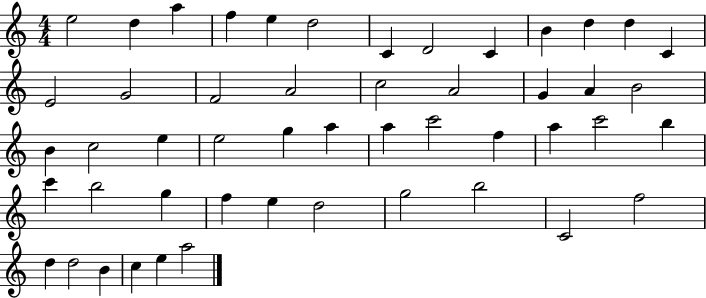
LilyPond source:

{
  \clef treble
  \numericTimeSignature
  \time 4/4
  \key c \major
  e''2 d''4 a''4 | f''4 e''4 d''2 | c'4 d'2 c'4 | b'4 d''4 d''4 c'4 | \break e'2 g'2 | f'2 a'2 | c''2 a'2 | g'4 a'4 b'2 | \break b'4 c''2 e''4 | e''2 g''4 a''4 | a''4 c'''2 f''4 | a''4 c'''2 b''4 | \break c'''4 b''2 g''4 | f''4 e''4 d''2 | g''2 b''2 | c'2 f''2 | \break d''4 d''2 b'4 | c''4 e''4 a''2 | \bar "|."
}